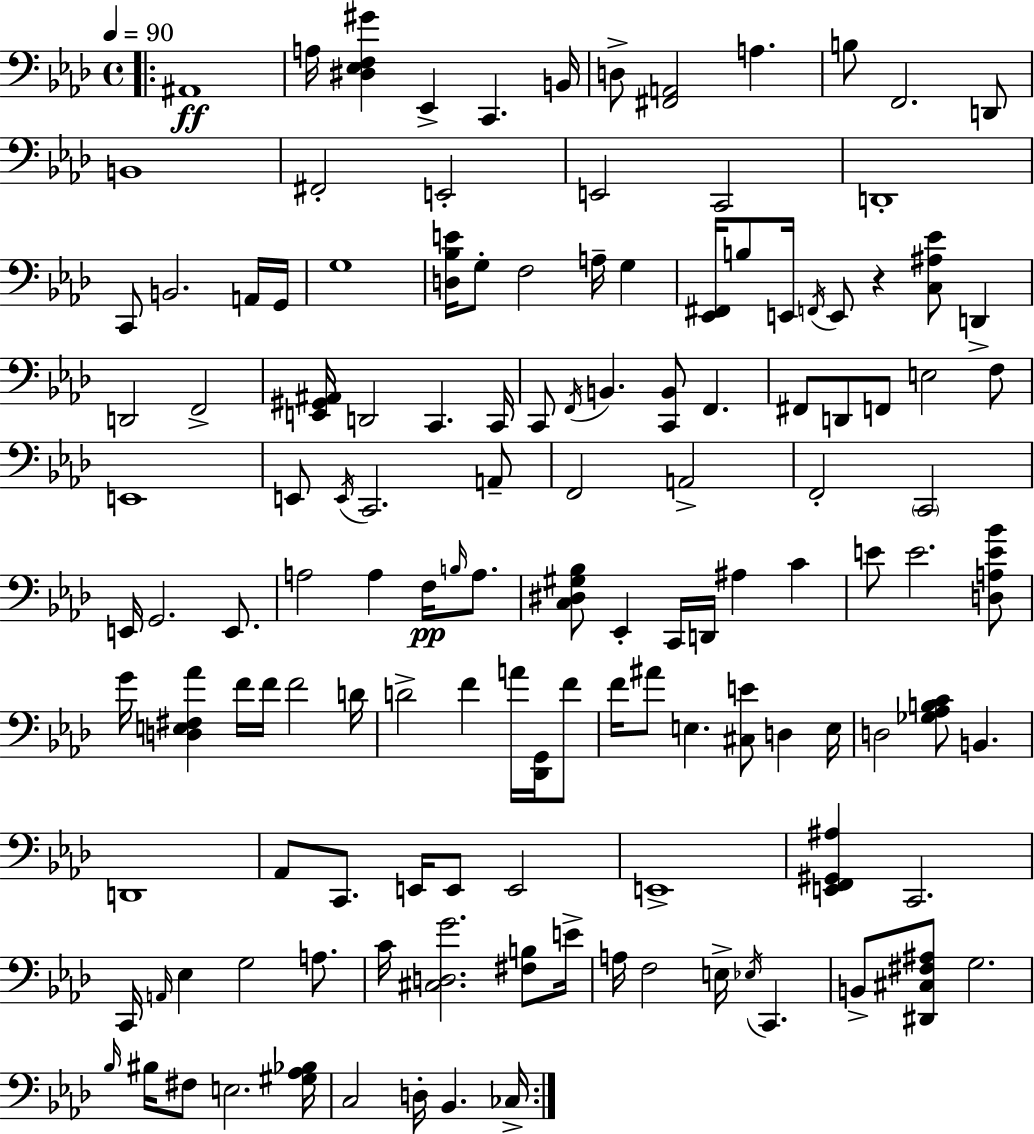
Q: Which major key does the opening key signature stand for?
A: Ab major